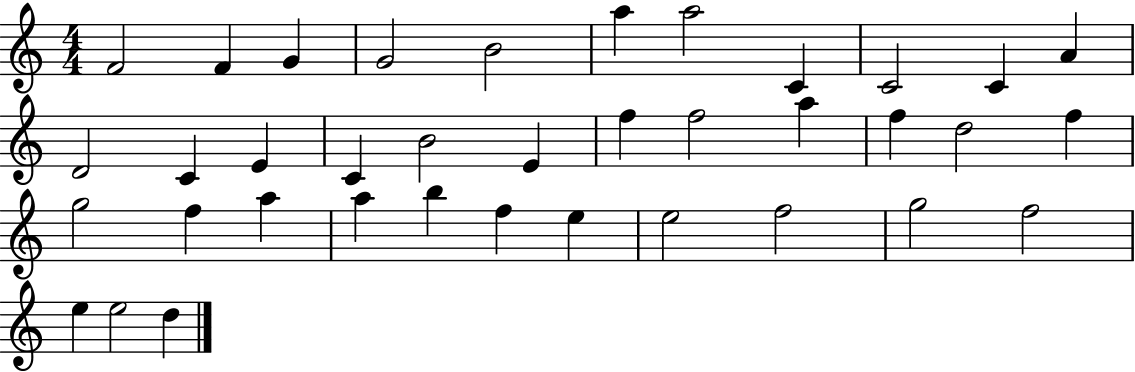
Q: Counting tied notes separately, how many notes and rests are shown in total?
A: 37